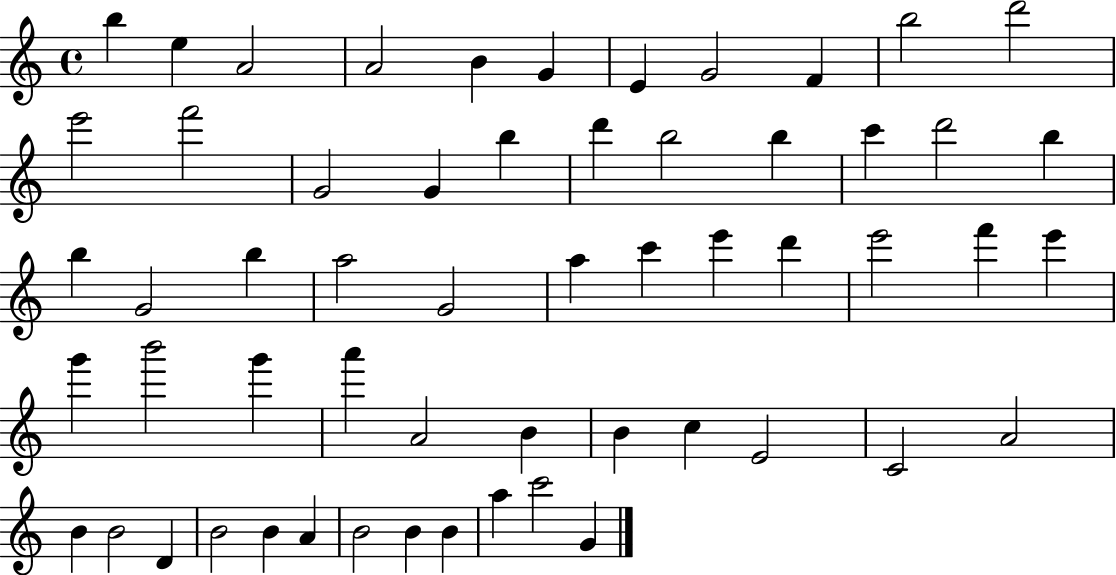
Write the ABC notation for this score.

X:1
T:
M:C
L:1/8
K:C
b2 e2 A4 | A4 B2 G2 | E2 G4 F2 | b4 d'4 |
e'4 f'4 | G4 G2 b2 | d'2 b4 b2 | c'2 d'4 b2 |
b2 G4 b2 | a4 G4 | a2 c'2 e'2 d'2 | e'4 f'2 e'2 |
g'2 b'4 g'2 | a'2 A4 B2 | B2 c2 E4 | C4 A4 |
B2 B4 D2 | B4 B2 A2 | B4 B2 B2 | a2 c'4 G2 |]